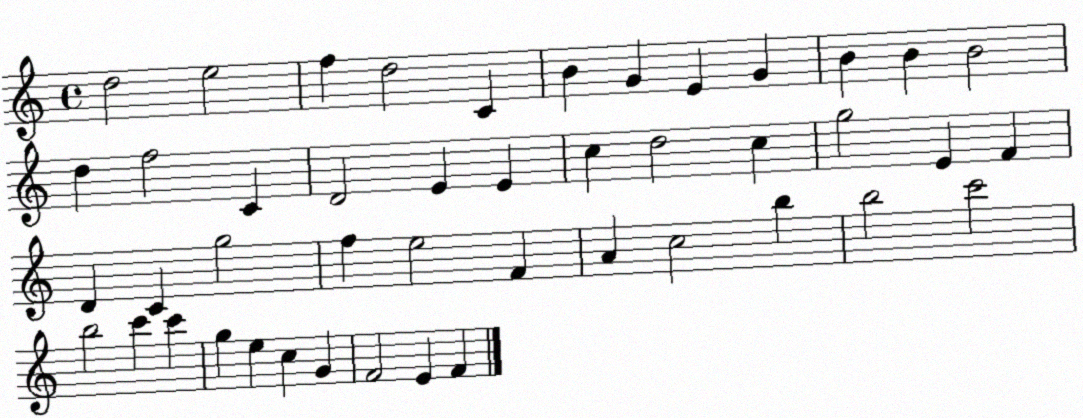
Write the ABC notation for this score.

X:1
T:
M:C
L:1/8
K:C
d4 e4 | f2 d4 C2 | B2 G2 E2 G2 | B2 B2 B4 |
d2 f4 C2 | D4 E2 E2 | c2 d4 c2 | g4 E2 F2 |
D2 C2 g4 | f2 e4 F2 | A2 c4 b2 | b4 c'4 |
b4 c'2 c'2 | g2 e2 c2 G2 | F4 E2 F2 |]